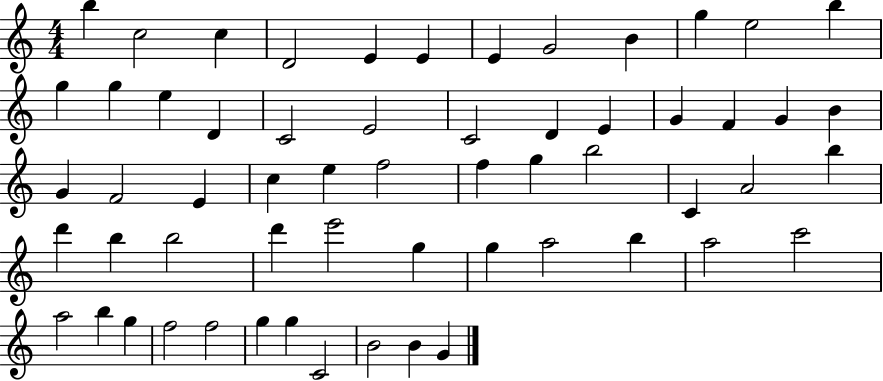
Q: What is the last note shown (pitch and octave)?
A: G4